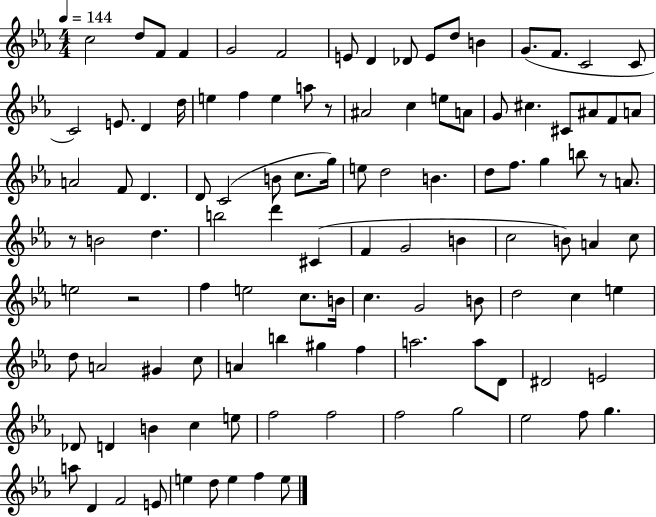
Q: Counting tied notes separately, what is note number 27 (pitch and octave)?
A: E5